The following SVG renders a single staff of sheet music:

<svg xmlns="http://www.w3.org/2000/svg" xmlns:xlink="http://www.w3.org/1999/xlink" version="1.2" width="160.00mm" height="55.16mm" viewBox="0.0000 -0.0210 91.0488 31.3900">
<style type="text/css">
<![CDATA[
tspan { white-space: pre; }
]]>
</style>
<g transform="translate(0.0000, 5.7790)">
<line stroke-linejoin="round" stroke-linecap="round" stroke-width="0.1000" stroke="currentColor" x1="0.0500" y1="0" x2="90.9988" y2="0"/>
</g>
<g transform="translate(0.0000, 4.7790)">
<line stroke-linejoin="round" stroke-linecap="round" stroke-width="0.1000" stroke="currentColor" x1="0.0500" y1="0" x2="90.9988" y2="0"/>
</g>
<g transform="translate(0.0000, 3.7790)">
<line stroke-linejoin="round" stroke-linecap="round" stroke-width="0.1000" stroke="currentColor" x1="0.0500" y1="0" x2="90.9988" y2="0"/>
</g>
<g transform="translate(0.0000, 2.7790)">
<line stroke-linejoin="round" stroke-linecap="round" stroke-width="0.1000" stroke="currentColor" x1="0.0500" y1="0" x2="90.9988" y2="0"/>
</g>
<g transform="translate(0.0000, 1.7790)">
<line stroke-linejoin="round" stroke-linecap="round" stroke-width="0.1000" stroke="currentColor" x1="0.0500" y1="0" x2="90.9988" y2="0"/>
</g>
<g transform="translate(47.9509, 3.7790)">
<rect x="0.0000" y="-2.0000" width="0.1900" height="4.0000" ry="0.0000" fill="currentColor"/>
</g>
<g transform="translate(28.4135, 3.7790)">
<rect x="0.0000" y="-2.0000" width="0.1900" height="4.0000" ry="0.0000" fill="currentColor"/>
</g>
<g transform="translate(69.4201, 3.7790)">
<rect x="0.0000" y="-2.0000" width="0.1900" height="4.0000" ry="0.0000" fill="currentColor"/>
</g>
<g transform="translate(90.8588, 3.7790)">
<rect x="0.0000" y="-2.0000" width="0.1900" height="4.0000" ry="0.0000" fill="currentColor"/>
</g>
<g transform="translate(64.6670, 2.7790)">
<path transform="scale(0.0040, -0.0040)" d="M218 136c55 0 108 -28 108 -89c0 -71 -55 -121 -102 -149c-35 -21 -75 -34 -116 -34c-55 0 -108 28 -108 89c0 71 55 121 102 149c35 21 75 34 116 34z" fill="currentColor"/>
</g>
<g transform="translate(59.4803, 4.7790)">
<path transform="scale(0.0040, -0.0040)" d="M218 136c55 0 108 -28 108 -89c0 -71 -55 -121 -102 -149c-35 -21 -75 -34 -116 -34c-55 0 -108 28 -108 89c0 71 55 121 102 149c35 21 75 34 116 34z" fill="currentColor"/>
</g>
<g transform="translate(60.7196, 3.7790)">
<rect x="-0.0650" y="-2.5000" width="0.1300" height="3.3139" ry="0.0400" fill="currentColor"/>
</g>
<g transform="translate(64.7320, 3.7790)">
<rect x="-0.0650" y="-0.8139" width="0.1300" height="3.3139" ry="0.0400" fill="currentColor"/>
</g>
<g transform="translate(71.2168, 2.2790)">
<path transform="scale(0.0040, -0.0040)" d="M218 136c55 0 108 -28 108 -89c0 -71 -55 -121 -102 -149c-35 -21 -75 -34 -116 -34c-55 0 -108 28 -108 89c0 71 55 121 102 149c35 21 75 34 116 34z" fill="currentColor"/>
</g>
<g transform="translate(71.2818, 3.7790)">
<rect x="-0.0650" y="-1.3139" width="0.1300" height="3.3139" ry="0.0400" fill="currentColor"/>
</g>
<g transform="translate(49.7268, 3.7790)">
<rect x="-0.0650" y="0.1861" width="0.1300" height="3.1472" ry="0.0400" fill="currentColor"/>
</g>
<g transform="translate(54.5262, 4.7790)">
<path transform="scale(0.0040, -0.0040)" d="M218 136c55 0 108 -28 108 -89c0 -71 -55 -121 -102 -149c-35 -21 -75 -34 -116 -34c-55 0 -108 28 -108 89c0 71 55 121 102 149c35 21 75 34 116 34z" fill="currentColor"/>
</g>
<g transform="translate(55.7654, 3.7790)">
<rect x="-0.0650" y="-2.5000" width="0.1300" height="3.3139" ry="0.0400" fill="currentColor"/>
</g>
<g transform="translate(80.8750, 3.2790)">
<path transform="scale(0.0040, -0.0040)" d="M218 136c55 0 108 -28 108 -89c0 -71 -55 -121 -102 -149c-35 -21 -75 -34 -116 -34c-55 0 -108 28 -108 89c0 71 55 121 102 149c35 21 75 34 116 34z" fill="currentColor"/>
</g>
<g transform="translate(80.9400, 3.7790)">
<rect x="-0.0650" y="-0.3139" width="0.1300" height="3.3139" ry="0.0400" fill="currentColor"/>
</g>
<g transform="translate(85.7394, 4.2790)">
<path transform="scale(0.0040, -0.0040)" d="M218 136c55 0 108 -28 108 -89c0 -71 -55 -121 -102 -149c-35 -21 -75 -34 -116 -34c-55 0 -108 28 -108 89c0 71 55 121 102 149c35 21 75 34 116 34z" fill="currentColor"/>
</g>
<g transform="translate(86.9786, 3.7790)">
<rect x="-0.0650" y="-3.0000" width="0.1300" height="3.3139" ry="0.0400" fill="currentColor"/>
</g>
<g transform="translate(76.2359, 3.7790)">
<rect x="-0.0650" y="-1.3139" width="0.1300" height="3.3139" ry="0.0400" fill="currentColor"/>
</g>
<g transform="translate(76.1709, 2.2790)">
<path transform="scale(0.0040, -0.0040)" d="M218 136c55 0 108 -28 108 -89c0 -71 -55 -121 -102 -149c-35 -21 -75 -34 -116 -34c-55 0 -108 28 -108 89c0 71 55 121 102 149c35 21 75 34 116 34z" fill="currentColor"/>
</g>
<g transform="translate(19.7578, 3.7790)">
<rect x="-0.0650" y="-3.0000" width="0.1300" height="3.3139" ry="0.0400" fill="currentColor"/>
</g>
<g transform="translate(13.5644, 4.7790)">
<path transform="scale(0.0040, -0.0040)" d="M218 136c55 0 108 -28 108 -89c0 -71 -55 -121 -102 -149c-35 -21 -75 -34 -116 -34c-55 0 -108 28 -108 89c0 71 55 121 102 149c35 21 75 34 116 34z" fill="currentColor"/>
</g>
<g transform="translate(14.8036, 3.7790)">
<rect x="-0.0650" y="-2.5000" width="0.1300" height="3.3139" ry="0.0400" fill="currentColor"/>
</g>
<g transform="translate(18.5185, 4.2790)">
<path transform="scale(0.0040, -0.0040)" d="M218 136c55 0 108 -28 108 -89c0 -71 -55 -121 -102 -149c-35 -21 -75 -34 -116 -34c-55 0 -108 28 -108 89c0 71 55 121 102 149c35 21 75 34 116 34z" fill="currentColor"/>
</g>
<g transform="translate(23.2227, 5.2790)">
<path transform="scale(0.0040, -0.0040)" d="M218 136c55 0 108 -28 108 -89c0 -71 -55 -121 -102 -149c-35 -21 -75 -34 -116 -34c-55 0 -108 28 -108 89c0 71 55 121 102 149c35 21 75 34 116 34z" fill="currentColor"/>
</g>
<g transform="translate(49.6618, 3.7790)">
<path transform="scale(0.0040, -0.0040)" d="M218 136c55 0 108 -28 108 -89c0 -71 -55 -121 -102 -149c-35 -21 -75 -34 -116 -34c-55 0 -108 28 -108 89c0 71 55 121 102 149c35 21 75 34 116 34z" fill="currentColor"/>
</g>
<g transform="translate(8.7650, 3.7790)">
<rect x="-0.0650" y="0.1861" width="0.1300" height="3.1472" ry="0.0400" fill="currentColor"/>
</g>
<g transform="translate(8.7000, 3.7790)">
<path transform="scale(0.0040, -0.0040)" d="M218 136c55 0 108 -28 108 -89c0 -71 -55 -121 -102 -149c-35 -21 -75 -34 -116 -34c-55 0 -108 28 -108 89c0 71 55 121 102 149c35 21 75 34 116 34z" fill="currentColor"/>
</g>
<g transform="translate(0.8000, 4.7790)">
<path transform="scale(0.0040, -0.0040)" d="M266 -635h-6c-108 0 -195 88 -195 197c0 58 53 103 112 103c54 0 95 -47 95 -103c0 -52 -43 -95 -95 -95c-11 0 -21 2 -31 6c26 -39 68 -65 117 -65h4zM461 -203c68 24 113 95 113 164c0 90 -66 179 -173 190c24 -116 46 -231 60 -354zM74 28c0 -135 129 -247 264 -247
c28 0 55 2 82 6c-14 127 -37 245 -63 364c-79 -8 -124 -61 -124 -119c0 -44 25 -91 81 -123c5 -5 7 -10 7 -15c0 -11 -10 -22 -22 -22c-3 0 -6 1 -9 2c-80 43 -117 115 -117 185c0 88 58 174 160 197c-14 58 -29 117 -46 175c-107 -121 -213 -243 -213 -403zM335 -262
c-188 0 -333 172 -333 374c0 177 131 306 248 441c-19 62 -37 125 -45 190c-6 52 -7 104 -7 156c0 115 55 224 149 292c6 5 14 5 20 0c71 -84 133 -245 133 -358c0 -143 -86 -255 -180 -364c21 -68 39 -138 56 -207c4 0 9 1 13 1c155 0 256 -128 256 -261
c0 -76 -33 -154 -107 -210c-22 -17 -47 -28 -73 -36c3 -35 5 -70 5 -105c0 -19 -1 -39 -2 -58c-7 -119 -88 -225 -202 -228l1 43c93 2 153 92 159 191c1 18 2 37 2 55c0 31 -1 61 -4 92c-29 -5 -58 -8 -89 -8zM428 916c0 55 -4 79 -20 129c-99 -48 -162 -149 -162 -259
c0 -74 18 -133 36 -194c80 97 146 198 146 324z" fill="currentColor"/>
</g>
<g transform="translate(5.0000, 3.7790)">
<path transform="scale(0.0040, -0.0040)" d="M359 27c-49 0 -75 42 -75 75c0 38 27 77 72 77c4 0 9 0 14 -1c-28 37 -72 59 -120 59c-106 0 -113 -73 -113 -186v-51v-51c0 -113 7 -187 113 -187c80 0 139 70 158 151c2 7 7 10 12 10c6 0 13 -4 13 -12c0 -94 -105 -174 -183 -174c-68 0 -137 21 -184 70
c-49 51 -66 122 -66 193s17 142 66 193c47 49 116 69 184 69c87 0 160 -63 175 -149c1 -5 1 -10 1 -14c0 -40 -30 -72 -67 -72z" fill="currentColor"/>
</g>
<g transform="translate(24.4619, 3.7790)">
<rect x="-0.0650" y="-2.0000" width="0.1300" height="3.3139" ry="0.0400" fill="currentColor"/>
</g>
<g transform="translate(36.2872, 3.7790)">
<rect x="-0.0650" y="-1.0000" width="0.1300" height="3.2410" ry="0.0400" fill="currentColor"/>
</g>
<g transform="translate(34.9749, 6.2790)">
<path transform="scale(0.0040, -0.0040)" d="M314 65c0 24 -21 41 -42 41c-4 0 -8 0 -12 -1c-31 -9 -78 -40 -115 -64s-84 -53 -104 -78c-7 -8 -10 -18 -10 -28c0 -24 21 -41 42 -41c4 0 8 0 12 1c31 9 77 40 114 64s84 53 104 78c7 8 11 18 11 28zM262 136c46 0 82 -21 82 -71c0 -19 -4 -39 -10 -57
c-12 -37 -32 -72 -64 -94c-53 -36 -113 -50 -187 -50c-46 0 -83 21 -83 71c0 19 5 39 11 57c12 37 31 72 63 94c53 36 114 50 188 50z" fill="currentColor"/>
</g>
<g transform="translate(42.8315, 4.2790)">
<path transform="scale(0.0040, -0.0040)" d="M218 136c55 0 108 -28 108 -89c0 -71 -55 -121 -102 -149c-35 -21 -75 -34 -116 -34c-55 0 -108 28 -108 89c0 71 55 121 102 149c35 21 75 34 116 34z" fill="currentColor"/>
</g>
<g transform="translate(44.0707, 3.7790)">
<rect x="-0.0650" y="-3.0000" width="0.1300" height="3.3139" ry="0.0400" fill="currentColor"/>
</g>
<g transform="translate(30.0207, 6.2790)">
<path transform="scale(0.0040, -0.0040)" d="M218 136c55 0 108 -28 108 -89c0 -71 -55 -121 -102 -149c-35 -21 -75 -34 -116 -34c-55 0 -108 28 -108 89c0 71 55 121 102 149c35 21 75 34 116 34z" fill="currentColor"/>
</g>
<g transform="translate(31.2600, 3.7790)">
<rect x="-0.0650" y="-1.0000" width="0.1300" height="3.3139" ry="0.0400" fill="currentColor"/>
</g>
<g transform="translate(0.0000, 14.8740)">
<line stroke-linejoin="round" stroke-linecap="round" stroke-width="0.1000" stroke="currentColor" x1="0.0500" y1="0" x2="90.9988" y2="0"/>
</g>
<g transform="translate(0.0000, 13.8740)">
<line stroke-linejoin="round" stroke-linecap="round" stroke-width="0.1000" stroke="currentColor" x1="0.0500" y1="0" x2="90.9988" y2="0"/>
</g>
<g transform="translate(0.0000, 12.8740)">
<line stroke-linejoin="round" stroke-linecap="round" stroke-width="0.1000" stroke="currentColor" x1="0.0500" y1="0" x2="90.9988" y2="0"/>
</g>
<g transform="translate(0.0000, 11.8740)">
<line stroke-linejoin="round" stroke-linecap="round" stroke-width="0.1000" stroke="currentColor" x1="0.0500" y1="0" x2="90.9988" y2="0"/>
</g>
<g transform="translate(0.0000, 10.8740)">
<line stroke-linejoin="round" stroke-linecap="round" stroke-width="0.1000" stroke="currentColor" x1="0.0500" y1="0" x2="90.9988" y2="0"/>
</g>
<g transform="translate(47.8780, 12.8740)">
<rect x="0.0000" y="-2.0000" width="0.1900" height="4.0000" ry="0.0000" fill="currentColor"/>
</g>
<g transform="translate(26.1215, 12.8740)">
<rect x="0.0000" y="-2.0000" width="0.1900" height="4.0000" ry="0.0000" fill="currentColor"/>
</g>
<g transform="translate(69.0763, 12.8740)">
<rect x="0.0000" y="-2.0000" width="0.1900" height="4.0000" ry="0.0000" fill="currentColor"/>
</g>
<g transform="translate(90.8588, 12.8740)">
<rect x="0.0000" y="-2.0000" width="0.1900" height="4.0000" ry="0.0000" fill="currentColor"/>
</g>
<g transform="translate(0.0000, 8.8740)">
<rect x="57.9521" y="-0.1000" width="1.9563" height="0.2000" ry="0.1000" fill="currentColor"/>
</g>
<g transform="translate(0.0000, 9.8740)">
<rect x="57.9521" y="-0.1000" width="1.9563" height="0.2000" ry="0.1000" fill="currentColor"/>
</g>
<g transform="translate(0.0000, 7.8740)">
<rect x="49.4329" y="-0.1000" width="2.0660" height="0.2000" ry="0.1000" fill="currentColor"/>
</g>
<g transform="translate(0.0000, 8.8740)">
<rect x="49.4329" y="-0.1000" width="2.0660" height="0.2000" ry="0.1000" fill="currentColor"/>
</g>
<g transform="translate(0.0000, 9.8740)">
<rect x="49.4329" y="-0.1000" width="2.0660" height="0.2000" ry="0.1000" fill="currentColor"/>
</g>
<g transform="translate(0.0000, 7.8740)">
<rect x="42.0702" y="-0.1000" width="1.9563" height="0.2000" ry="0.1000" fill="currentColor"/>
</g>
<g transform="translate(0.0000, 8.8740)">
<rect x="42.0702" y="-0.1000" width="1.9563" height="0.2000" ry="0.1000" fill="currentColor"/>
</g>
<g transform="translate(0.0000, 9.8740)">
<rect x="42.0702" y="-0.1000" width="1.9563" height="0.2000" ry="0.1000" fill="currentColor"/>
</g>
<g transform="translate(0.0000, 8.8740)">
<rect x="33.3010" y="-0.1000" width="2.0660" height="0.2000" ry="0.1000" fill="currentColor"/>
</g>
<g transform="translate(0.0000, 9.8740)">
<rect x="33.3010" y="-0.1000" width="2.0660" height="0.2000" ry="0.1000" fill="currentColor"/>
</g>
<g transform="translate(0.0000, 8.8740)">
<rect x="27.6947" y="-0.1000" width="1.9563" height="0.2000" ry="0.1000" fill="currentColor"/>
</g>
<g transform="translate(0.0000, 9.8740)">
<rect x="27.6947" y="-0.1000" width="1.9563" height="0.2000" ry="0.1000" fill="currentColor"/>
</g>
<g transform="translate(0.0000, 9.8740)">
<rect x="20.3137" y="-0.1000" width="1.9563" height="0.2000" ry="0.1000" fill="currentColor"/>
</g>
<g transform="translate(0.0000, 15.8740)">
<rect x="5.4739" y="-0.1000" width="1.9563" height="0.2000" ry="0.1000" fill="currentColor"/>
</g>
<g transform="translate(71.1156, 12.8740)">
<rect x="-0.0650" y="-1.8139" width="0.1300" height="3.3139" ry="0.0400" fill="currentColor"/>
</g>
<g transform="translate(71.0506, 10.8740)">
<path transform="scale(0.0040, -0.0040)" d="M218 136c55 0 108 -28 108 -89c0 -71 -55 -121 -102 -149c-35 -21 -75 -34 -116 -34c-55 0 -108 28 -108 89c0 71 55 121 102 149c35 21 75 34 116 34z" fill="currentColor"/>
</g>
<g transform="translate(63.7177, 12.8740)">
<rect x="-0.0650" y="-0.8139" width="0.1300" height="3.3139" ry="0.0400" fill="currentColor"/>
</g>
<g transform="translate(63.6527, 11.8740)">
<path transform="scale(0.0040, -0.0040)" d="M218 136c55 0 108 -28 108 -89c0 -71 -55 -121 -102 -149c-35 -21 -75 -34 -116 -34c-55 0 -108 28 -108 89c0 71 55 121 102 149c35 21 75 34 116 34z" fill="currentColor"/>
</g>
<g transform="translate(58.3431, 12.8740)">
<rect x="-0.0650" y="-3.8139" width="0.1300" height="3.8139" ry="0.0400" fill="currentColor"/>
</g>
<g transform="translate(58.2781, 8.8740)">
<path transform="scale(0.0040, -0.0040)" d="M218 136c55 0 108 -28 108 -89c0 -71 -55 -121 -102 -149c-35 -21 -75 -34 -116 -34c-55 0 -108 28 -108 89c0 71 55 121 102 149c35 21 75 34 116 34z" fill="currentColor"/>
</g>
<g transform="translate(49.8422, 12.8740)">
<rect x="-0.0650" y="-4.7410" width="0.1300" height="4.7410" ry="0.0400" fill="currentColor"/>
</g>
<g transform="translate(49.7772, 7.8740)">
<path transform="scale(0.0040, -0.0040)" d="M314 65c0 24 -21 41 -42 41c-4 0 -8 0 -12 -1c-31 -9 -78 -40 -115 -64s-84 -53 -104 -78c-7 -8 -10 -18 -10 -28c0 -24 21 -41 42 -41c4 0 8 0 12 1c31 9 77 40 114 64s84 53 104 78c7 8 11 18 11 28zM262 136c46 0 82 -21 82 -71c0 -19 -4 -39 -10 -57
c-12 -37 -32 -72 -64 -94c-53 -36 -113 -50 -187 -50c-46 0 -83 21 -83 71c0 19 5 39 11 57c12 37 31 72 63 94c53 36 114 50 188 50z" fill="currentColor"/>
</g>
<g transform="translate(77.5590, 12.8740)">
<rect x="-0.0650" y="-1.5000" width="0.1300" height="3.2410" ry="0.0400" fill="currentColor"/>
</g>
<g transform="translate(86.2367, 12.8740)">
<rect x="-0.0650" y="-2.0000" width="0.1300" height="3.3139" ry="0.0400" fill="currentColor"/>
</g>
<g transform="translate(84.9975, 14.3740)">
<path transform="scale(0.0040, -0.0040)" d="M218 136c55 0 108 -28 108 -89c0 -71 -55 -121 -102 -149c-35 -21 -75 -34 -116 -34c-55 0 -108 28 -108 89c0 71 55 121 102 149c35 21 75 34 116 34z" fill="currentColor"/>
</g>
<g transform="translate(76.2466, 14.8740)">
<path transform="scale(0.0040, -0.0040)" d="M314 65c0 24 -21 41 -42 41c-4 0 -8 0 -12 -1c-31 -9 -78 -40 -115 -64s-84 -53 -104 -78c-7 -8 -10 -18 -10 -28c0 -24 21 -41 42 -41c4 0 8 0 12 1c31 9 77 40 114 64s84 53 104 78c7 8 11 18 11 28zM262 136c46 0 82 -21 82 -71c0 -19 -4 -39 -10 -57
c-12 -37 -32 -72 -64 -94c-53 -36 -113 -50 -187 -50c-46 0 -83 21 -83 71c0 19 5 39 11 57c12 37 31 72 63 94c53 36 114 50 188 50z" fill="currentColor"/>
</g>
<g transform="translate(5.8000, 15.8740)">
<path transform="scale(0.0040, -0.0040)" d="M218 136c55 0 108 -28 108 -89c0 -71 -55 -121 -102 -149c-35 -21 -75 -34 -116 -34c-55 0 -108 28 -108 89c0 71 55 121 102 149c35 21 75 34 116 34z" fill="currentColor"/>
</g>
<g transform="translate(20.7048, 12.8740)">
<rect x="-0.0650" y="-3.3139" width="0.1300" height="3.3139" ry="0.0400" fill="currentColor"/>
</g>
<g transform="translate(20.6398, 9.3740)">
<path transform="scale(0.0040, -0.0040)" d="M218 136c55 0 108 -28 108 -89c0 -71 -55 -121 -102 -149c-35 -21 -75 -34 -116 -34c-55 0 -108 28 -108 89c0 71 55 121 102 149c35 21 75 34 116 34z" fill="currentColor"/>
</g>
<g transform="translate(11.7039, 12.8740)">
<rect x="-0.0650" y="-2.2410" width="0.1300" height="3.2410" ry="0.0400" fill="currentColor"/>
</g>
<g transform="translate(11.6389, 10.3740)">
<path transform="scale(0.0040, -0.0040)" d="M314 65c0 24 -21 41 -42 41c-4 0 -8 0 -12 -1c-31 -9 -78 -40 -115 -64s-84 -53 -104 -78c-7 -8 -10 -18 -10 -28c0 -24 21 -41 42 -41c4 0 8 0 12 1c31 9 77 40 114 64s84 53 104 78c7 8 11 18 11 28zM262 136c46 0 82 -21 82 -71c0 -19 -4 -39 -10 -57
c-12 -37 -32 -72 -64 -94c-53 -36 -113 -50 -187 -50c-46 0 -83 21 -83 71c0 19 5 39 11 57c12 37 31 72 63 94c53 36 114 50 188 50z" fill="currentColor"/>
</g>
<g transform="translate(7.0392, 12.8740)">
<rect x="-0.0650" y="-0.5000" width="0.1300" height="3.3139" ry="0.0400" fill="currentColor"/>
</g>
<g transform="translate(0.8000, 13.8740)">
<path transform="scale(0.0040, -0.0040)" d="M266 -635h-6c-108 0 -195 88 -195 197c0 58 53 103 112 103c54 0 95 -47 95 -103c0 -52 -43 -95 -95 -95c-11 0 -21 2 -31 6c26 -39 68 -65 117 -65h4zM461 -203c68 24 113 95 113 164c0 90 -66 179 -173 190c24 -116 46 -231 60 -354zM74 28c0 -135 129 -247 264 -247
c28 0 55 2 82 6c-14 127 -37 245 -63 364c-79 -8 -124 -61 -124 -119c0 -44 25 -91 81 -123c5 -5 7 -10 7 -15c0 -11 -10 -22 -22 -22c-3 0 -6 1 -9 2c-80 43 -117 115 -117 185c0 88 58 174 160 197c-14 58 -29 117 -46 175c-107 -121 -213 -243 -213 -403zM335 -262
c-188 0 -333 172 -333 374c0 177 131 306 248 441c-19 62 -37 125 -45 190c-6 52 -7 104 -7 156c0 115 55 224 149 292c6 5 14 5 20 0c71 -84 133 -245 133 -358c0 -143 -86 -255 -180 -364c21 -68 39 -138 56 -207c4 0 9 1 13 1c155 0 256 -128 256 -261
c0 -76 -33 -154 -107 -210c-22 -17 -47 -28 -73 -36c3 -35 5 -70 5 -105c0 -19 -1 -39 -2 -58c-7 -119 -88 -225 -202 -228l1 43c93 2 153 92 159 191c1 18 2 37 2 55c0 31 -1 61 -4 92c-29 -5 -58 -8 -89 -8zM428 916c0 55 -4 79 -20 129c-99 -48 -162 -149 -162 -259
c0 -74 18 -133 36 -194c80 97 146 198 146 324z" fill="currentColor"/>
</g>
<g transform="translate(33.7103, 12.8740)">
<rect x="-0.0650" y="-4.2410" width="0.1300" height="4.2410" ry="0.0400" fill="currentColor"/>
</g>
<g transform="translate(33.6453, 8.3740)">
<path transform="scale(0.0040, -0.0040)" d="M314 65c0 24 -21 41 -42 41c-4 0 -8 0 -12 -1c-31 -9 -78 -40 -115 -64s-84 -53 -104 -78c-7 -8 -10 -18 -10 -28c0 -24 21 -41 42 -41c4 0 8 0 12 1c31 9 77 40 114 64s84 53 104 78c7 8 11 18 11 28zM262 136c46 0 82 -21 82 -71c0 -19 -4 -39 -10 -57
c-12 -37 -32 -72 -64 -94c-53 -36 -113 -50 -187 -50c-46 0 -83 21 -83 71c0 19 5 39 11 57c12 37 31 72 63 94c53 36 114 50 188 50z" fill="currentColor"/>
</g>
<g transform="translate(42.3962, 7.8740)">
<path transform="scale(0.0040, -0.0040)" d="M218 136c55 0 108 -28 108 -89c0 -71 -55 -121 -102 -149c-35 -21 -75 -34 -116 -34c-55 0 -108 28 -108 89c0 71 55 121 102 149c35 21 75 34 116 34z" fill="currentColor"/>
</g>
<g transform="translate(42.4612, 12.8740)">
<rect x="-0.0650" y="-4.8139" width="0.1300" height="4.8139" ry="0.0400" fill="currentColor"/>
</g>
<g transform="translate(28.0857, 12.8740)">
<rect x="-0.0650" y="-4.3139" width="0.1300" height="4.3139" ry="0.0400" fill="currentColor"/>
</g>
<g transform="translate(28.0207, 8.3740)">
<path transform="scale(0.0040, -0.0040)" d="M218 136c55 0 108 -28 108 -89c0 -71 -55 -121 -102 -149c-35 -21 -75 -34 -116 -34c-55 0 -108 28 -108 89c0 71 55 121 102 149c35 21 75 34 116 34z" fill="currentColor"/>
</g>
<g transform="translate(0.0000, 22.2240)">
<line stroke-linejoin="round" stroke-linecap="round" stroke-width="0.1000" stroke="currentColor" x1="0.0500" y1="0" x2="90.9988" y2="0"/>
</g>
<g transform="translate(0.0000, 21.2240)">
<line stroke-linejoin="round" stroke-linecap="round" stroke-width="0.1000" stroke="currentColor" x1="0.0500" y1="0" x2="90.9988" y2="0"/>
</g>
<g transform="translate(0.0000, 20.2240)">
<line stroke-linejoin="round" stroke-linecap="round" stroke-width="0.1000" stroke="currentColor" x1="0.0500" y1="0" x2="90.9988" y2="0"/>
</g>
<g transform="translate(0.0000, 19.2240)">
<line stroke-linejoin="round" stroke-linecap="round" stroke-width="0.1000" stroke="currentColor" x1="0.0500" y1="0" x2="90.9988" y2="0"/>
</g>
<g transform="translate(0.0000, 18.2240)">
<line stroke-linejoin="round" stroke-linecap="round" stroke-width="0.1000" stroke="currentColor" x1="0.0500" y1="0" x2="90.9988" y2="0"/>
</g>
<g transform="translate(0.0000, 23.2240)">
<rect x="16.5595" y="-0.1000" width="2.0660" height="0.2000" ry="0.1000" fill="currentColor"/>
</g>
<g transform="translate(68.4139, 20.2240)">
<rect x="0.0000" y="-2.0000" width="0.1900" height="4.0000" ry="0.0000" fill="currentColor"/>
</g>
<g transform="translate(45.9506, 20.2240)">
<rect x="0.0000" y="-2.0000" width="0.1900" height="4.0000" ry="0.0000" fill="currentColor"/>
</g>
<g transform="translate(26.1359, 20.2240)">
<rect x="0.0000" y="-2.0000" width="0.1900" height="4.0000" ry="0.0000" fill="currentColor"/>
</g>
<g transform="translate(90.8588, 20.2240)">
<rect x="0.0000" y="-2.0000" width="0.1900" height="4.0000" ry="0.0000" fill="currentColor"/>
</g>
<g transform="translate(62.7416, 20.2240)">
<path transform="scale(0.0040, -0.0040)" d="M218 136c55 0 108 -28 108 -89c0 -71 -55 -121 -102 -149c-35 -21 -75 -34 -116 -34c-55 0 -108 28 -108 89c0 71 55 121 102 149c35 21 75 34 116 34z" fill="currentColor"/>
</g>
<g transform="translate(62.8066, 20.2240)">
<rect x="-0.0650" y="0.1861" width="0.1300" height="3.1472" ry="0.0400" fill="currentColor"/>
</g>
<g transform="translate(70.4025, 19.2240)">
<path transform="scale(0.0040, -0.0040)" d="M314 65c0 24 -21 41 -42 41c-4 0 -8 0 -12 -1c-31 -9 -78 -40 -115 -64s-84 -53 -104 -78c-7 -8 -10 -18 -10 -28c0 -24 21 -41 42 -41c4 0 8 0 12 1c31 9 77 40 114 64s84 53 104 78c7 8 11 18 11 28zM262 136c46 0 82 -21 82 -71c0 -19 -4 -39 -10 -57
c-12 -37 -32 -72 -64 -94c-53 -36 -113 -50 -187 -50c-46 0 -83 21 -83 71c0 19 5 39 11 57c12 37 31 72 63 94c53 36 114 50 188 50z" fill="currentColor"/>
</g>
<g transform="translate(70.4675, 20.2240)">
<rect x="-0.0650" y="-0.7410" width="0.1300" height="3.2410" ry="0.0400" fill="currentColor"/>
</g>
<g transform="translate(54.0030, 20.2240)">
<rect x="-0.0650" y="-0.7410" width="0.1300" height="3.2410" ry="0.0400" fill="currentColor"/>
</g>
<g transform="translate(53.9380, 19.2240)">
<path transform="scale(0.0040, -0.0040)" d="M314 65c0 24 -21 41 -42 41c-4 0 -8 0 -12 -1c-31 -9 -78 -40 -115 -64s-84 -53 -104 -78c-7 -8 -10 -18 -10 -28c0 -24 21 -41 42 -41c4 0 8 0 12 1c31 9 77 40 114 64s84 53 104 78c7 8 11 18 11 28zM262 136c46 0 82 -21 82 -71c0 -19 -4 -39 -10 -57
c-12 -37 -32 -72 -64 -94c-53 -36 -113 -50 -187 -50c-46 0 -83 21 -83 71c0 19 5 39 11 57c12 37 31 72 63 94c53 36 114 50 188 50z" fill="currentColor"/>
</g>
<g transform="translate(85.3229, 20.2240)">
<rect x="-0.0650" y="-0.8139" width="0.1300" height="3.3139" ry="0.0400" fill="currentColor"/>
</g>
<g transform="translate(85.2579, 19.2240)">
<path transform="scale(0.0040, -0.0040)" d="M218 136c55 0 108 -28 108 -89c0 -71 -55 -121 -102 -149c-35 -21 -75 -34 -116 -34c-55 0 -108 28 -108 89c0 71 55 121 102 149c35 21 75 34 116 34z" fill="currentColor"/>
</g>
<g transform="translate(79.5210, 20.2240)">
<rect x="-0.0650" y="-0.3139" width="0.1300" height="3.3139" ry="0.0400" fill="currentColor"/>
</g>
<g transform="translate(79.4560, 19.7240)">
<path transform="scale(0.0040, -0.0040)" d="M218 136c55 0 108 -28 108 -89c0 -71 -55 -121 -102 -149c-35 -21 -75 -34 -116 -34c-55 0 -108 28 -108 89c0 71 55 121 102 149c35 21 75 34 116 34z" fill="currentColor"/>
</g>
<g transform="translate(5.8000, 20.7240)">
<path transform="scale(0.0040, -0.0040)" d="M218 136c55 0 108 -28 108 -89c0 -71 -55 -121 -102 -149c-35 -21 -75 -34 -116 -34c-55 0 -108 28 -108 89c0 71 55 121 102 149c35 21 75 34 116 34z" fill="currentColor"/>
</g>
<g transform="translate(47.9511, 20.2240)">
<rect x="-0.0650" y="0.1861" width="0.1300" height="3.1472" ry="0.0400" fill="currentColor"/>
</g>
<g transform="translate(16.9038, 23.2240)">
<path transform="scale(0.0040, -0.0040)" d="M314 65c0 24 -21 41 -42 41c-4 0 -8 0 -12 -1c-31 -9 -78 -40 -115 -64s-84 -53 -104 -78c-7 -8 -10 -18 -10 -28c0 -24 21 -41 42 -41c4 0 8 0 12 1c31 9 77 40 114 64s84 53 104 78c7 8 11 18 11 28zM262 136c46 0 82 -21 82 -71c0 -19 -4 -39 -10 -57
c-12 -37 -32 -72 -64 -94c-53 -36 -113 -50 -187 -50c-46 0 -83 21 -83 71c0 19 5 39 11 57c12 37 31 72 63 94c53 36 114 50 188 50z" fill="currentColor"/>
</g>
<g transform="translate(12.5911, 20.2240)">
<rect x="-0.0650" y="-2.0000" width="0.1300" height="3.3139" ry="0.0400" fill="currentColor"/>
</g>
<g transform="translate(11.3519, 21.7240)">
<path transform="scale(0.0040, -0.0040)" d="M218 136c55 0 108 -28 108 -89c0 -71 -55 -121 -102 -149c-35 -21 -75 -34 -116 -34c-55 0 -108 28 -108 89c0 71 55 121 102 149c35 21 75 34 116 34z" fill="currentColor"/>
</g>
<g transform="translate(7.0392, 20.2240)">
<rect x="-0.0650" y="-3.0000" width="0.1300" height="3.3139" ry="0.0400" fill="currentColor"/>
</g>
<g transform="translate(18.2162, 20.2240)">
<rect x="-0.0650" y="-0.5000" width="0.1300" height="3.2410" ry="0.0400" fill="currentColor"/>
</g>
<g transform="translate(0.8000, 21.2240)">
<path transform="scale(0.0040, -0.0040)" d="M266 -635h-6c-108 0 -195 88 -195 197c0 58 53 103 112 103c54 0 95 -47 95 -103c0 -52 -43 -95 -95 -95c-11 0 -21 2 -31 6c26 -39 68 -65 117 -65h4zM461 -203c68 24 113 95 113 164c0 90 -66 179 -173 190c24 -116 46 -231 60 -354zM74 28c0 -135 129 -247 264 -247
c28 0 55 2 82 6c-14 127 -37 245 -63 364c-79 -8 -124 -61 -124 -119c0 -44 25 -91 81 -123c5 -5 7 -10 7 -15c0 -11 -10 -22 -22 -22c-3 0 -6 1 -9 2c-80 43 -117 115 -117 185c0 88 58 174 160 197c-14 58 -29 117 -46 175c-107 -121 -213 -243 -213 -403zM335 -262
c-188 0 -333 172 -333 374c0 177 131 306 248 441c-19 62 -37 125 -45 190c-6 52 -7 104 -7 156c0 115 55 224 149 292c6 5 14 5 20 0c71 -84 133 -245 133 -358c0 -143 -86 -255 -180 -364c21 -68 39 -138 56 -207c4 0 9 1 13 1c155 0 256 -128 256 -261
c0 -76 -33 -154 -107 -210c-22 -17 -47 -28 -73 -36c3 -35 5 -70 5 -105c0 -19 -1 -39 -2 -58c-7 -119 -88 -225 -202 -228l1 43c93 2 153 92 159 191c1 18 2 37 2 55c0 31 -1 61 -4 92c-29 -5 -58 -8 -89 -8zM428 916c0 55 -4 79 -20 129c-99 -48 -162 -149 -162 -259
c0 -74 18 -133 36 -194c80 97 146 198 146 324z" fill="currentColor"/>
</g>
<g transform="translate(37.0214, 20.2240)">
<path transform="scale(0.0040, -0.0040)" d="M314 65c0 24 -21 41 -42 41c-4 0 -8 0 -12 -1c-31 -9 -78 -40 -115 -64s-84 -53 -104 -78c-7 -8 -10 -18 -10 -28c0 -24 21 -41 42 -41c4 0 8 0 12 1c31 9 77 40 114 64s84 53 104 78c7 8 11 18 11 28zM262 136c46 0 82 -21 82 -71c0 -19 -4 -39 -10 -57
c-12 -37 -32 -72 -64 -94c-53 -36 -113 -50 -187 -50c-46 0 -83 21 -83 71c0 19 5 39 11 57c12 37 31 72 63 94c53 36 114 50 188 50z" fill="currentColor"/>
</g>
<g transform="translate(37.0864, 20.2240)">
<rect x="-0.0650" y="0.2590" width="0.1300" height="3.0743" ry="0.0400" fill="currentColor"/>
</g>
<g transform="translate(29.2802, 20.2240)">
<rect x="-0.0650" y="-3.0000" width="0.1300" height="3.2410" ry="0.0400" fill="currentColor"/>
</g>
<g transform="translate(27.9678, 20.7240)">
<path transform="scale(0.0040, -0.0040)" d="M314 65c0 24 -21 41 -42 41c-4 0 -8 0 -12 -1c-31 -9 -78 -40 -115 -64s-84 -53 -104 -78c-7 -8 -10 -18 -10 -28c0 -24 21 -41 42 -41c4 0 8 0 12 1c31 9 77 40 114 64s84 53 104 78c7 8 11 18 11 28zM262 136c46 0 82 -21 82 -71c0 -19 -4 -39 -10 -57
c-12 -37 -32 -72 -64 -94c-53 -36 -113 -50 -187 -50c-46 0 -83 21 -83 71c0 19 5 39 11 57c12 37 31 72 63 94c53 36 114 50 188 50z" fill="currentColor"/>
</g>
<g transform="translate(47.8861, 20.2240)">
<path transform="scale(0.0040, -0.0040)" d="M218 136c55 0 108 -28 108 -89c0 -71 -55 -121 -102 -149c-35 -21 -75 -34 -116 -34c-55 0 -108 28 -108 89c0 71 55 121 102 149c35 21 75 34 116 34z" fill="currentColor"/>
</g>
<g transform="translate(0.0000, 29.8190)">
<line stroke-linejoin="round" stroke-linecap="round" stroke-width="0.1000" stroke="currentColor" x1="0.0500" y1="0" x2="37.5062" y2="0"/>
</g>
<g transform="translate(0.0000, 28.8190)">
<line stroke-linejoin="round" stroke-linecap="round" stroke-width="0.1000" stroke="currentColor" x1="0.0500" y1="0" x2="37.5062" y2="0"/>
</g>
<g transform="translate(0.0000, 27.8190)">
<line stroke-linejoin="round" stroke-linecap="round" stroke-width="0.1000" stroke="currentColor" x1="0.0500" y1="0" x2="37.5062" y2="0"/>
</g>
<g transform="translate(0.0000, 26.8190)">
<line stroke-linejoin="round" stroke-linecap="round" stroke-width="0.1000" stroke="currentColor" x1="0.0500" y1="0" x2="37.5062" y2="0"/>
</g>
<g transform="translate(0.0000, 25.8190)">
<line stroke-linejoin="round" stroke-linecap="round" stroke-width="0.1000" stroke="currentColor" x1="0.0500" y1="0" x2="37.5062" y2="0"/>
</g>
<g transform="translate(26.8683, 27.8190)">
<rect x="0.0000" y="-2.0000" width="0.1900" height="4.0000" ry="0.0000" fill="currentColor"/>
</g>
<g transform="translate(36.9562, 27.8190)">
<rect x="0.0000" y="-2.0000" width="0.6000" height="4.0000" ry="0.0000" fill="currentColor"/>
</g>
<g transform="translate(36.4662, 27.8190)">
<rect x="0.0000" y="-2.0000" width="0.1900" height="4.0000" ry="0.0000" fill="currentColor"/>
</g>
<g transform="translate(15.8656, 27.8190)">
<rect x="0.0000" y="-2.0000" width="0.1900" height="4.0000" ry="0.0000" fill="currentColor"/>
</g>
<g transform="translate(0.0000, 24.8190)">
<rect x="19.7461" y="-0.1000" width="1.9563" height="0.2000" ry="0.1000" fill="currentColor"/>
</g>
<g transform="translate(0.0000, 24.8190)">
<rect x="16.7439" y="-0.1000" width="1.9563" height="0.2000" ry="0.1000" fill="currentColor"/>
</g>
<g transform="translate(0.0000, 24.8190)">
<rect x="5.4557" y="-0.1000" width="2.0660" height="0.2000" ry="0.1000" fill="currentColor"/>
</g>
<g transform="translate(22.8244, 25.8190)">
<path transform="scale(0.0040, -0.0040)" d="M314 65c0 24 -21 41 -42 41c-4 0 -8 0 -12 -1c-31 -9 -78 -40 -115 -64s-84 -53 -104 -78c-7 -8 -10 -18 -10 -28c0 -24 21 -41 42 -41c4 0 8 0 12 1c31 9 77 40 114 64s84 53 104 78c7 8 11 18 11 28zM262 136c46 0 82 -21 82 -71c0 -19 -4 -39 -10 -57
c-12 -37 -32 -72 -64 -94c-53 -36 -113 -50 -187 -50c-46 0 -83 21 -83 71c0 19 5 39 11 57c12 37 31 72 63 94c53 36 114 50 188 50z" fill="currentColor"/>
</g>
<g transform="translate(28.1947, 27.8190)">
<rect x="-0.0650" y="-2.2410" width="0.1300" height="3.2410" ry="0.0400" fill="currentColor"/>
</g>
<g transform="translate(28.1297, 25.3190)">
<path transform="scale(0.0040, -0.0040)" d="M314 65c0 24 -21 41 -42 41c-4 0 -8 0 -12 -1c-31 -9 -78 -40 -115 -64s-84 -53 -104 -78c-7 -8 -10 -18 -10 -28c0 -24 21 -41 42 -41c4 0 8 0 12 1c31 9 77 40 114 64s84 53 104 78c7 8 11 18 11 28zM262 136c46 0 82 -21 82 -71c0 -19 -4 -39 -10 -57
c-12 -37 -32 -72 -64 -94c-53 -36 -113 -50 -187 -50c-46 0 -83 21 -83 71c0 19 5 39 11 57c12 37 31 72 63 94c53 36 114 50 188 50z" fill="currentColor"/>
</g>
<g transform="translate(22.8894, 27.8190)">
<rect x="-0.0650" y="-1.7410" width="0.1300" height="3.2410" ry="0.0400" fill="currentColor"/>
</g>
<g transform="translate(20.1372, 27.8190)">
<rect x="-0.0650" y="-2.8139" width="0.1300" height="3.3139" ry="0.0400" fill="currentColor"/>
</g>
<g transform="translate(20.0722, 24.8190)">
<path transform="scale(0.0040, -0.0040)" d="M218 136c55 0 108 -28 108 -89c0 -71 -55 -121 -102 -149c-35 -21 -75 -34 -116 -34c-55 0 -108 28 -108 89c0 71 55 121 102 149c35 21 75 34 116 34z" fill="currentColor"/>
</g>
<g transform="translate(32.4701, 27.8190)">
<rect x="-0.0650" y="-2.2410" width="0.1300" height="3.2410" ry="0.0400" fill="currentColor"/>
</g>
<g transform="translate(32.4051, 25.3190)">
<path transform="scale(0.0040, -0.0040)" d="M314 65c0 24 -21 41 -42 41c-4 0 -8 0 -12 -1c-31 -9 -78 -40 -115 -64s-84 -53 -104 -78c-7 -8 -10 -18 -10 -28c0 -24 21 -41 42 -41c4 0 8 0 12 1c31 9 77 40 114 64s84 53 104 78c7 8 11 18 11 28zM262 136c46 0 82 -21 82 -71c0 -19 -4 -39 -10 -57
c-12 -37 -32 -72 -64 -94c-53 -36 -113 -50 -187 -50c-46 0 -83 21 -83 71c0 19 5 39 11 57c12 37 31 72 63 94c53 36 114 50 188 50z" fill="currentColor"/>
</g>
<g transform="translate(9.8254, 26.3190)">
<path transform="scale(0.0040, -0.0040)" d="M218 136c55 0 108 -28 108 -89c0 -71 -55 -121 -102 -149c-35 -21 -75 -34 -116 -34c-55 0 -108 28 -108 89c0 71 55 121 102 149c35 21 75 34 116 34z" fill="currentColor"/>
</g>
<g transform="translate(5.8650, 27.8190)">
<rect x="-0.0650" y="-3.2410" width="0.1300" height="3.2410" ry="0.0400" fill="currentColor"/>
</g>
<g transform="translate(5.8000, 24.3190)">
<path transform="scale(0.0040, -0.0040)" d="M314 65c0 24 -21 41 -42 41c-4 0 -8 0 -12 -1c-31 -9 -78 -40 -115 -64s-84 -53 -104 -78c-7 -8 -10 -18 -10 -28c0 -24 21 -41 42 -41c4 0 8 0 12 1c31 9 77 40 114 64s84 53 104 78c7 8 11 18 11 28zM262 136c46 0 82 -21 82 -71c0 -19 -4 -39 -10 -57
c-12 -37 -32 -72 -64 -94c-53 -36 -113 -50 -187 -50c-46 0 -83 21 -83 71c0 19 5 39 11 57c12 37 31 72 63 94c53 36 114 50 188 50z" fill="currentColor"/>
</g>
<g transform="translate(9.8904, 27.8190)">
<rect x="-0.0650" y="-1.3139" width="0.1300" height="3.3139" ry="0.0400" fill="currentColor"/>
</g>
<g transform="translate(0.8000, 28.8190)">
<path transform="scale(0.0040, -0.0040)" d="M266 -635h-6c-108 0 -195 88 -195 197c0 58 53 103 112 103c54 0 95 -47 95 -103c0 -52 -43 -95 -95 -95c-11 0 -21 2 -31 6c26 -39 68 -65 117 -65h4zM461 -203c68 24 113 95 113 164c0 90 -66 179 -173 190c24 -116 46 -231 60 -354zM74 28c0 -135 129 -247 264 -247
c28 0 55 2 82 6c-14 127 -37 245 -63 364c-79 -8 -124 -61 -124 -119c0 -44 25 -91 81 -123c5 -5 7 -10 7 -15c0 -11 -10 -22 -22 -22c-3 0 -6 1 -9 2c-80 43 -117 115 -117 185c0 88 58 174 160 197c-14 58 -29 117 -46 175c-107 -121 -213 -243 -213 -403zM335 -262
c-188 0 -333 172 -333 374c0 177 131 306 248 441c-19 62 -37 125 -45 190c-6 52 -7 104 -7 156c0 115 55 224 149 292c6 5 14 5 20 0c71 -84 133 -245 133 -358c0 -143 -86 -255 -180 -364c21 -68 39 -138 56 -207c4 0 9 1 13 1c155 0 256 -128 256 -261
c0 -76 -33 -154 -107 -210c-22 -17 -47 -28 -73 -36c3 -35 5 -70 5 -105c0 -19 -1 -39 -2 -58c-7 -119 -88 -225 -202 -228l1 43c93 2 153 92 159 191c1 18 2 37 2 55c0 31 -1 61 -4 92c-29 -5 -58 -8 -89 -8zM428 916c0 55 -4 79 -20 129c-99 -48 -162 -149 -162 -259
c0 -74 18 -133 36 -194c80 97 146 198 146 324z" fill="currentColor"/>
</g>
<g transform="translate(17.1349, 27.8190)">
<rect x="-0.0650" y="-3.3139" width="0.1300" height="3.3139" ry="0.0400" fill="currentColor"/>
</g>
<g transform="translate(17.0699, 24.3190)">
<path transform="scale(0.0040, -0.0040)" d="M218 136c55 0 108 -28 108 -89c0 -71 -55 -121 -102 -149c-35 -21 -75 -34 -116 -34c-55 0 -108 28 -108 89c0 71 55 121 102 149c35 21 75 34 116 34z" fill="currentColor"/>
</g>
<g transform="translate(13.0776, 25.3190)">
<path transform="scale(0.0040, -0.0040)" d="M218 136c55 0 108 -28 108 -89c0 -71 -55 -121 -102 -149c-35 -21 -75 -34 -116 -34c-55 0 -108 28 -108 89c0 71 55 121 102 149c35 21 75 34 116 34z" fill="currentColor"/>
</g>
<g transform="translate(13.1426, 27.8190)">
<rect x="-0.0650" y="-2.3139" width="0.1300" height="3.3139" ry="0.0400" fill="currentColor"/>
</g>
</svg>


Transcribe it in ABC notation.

X:1
T:
M:C
L:1/8
K:C
B2 G2 A2 F2 | D2 D4 A2 | B2 G2 G2 d2 | e2 e2 c2 A2 |
C2 g4 b2 | d'2 d'4 e'2 | e'4 c'2 d2 | f2 E4 F2 |
A2 F2 C4 | A4 B4 | B2 d4 B2 | d4 c2 d2 |
b4 e2 g2 | b2 a2 f4 | g4 g4 |]